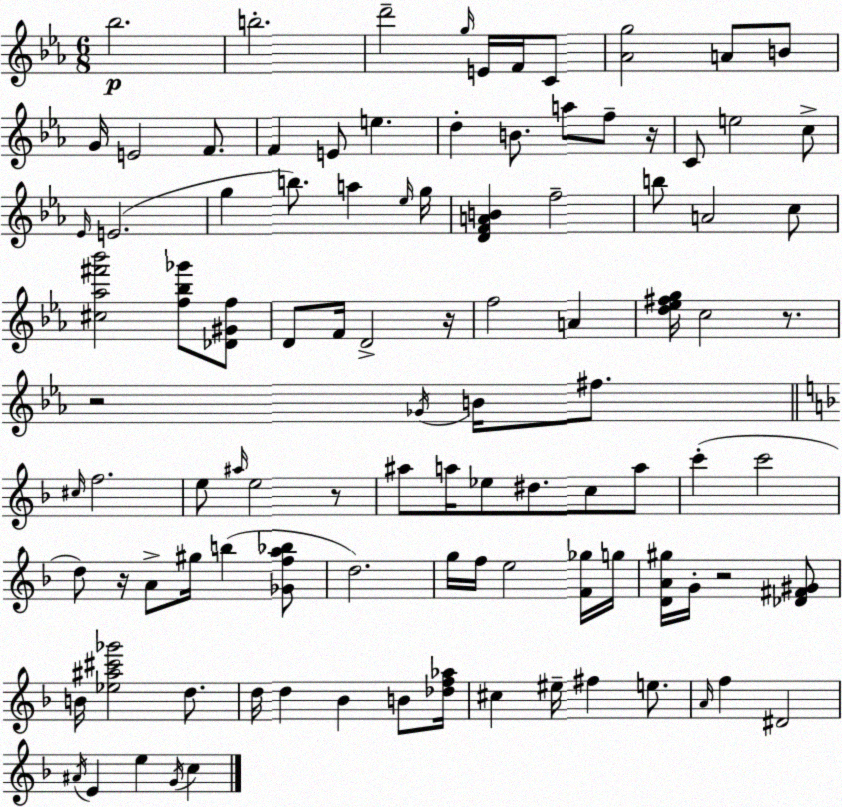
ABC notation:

X:1
T:
M:6/8
L:1/8
K:Cm
!p!b6 | .=b6 | !tenuto!d'4 {g/2} =E/2 F/2 C | [Ag]4 =A =B |
G/2 =E4 F3/2 | F2 =E =e3 | .d2 =B3/2 =a !tenuto!f z/2 | C =e4 !accent!c |
{E/2} (=E6 | g2 =b3/2) =a2 {e/2} g/2 | [DF=A=B]2 !tenuto!f4 | =b =A4 c |
[^ca^f'b']4 [=fb_g'] [_D^G=f] | D F/2 !accent!D4 z/2 | f4 =A2 | [de^fg]/2 c4 z3/2 |
z4 {/_G/2} =B/2 ^f3/2 ||
K:F
{^c/2} f6 | e {^a/2} e4 z | ^a =a/2 _e ^d3/2 c =a | (.c'2 c'4 |
d) z/2 !accent!A ^g/2 (=b2 [_Gfa_b] | d6) | g/2 f/2 e4 [F_g]/2 =g/2 | [DA^g]/2 .=G/2 z4 [_D^F^G] |
=B/2 [_e^a^c'_g']4 d3/2 | d/2 d2 B2 =B [_df_a]/2 | ^c2 !tenuto!^e/2 ^f2 =e3/2 | {A/2} f2 ^D4 |
{/^A/2} E2 e2 {/G/2} c2 |]